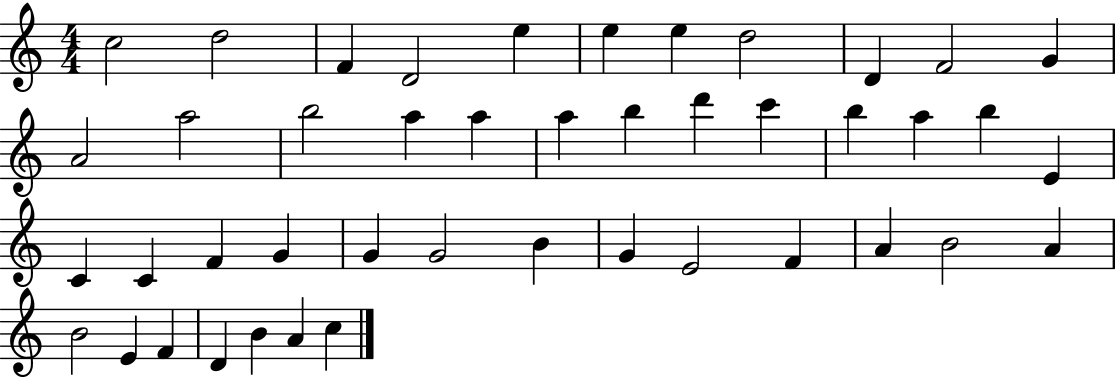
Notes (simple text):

C5/h D5/h F4/q D4/h E5/q E5/q E5/q D5/h D4/q F4/h G4/q A4/h A5/h B5/h A5/q A5/q A5/q B5/q D6/q C6/q B5/q A5/q B5/q E4/q C4/q C4/q F4/q G4/q G4/q G4/h B4/q G4/q E4/h F4/q A4/q B4/h A4/q B4/h E4/q F4/q D4/q B4/q A4/q C5/q